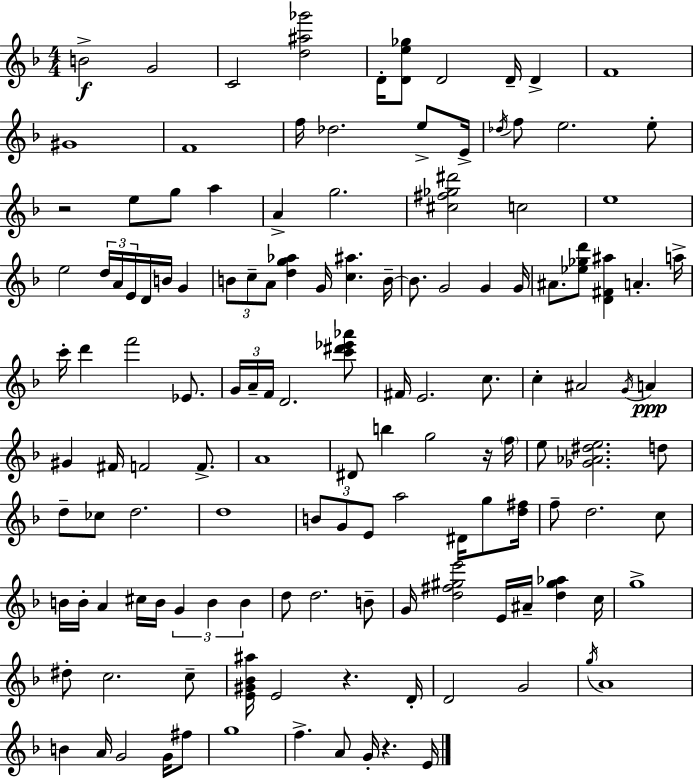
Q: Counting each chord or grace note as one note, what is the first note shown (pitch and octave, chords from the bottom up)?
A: B4